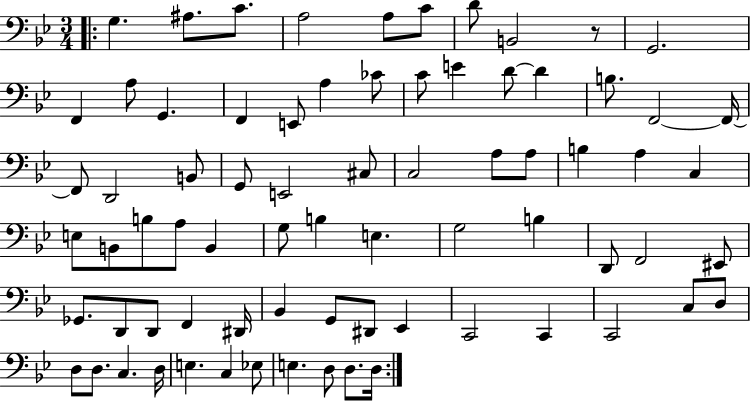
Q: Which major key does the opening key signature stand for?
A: Bb major